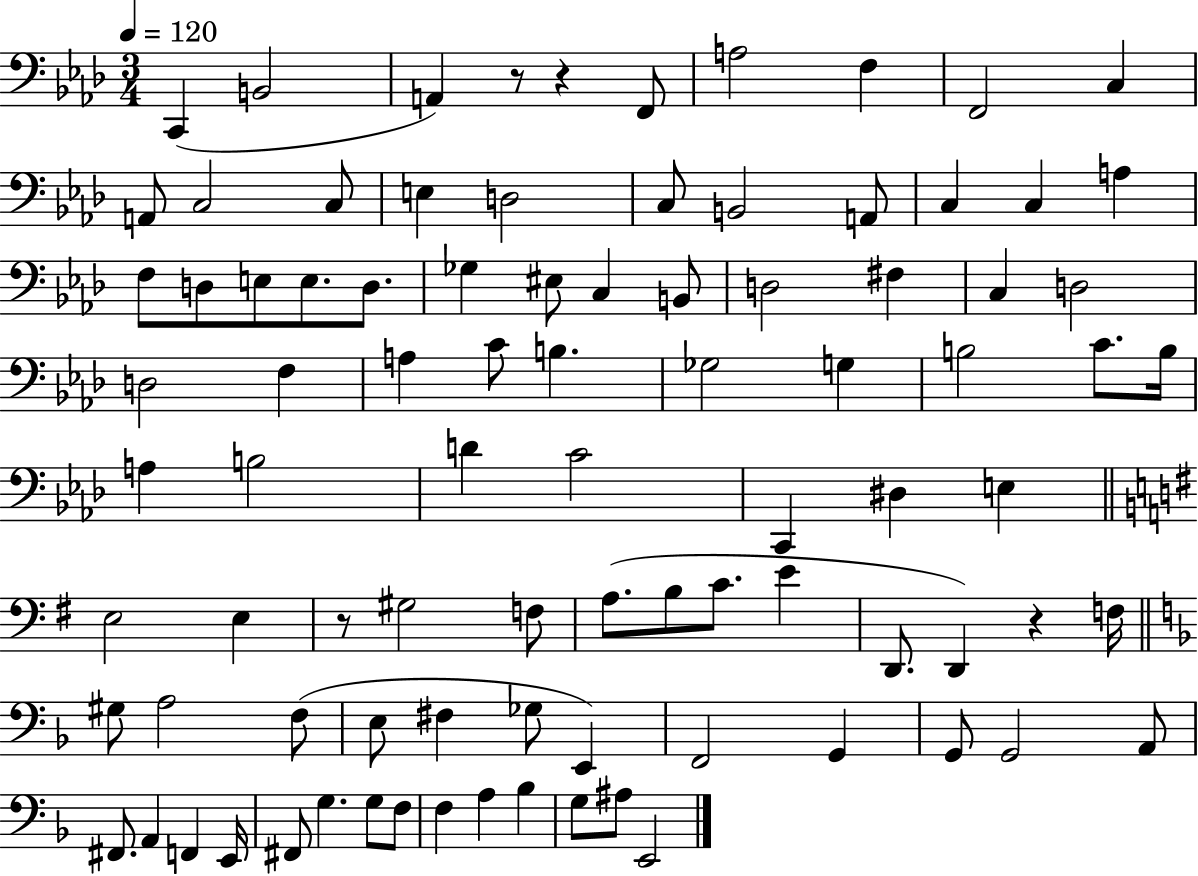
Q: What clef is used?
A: bass